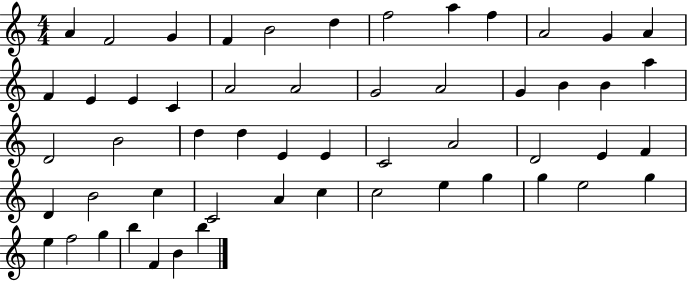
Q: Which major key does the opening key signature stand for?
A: C major